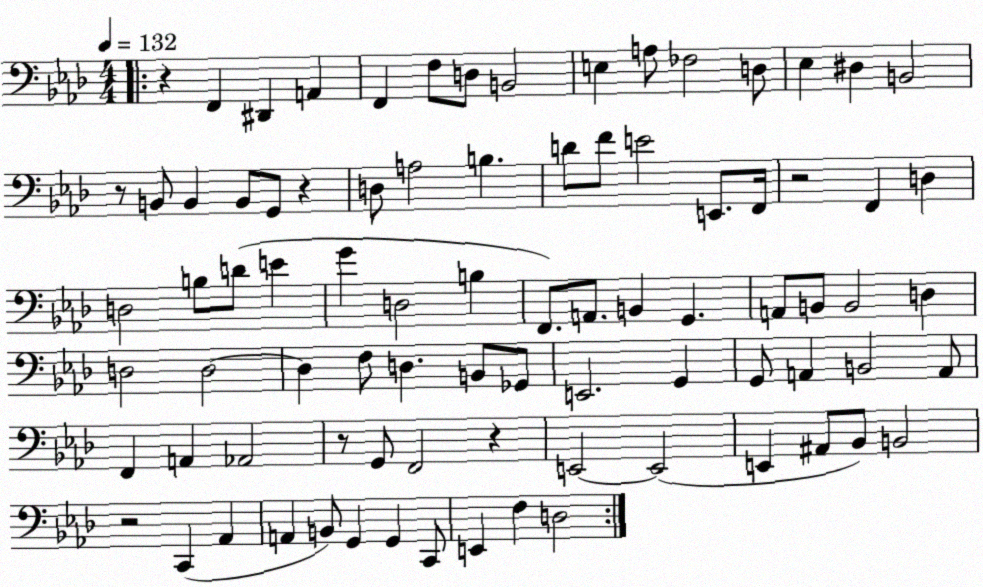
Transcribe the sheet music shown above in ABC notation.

X:1
T:
M:4/4
L:1/8
Q:1/4=132
K:Ab clef=bass
|: z2 F,,2 ^D,,2 =A,,2 | F,,2 F, =D, =B,,4 | =E,2 =A, _F,4 =D, | E,2 ^D,2 =B,,4 |
z =B,, =B,,2 =B,, G,, z2 | =D, =A,4 =B,3 | =D F =E4 =E,,3/2 F,,/2 | z4 F,,2 =D,2 |
=D,4 =B, (=D =E2 | G2 =D,4 =B,2 | F,,3/2) =A,,3/2 =B,,2 G,,3 | =A,, =B,, =B,,4 =D,2 |
=D,4 =D,4- | =D,2 F, =D,3 =B,, _G,, | =E,,6 G,,2 | G,, =A,,2 =B,,4 =A,, |
F,,2 =A,,2 _A,,4 | z G,, F,,4 z2 | =E,,4- (=E,,4 | =E,,2 ^A,, B,,) =B,,4 |
z4 (C,,2 A,,2 | =A,,2 =B,,) G,,2 G,,2 C,, | =E,,2 F,2 =D,4 :|